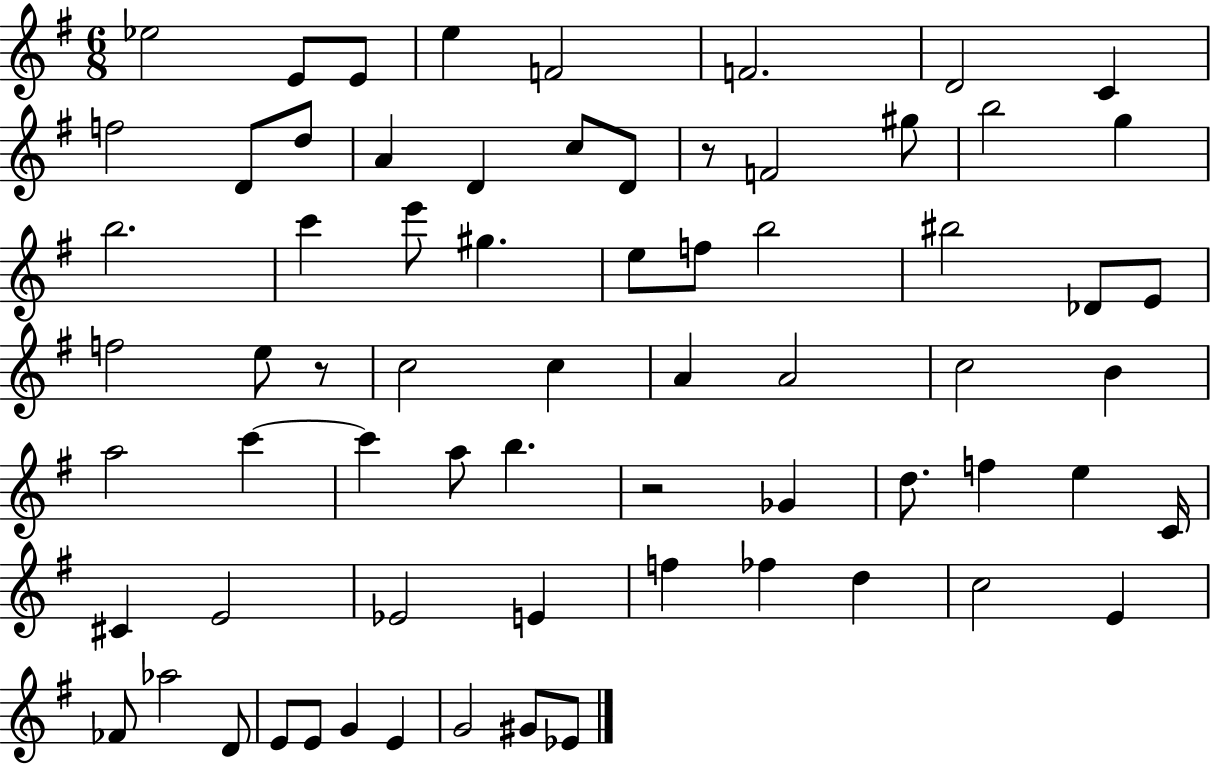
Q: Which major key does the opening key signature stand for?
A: G major